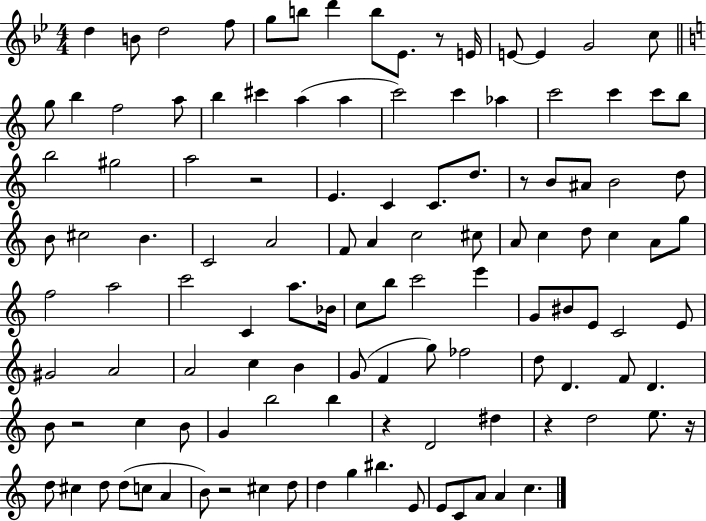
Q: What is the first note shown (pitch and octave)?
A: D5